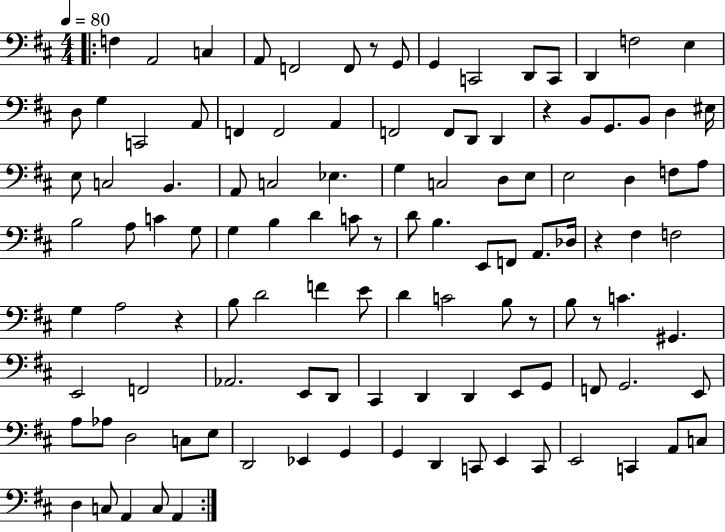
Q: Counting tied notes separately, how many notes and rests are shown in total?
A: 114